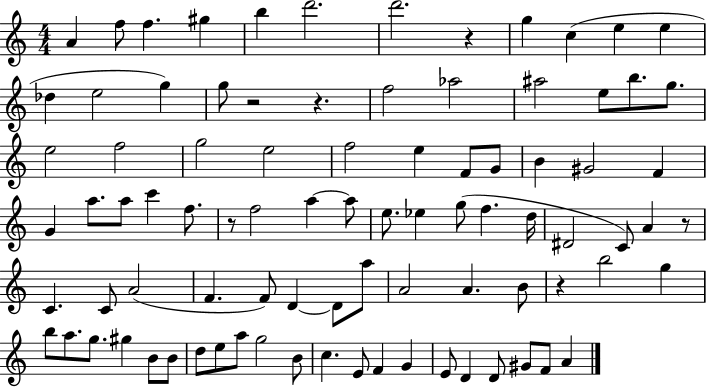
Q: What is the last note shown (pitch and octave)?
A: A4